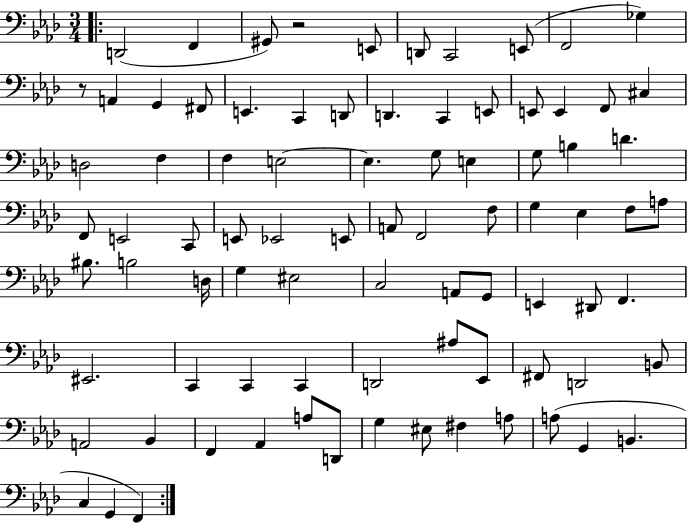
{
  \clef bass
  \numericTimeSignature
  \time 3/4
  \key aes \major
  \repeat volta 2 { \bar ".|:" d,2( f,4 | gis,8) r2 e,8 | d,8 c,2 e,8( | f,2 ges4) | \break r8 a,4 g,4 fis,8 | e,4. c,4 d,8 | d,4. c,4 e,8 | e,8 e,4 f,8 cis4 | \break d2 f4 | f4 e2~ | e4. g8 e4 | g8 b4 d'4. | \break f,8 e,2 c,8 | e,8 ees,2 e,8 | a,8 f,2 f8 | g4 ees4 f8 a8 | \break bis8. b2 d16 | g4 eis2 | c2 a,8 g,8 | e,4 dis,8 f,4. | \break eis,2. | c,4 c,4 c,4 | d,2 ais8 ees,8 | fis,8 d,2 b,8 | \break a,2 bes,4 | f,4 aes,4 a8 d,8 | g4 eis8 fis4 a8 | a8( g,4 b,4. | \break c4 g,4 f,4) | }
}